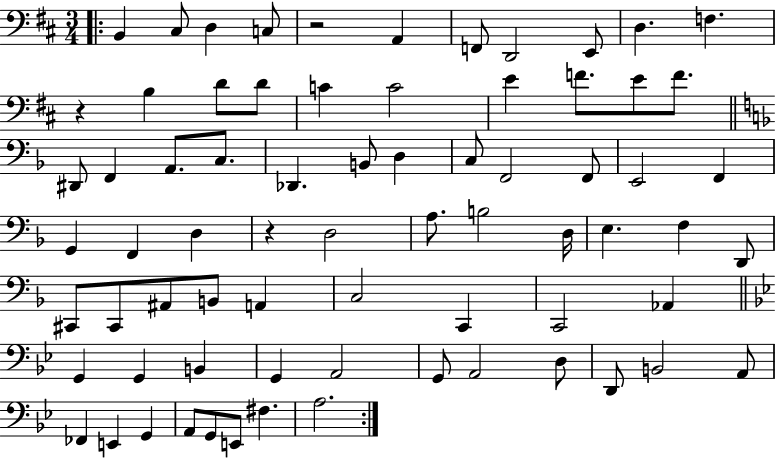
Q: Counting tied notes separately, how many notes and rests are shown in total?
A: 72